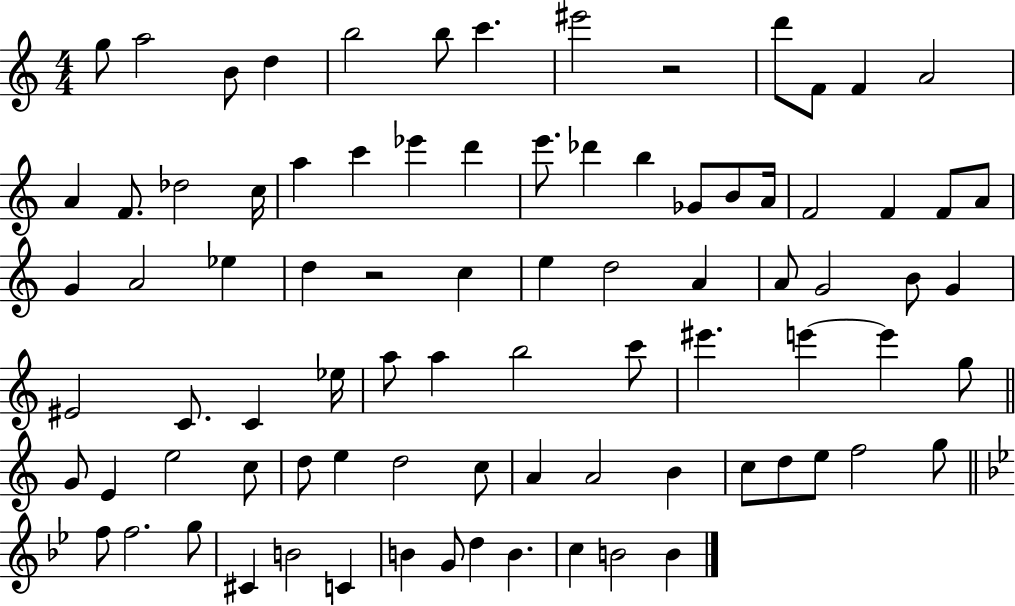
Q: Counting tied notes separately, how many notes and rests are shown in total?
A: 85